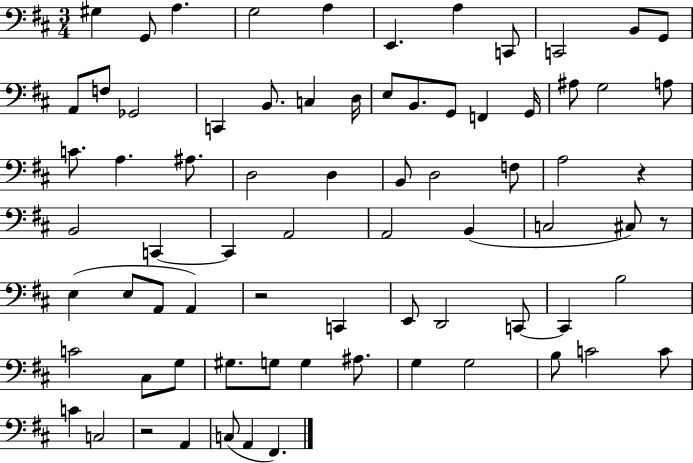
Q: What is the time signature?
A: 3/4